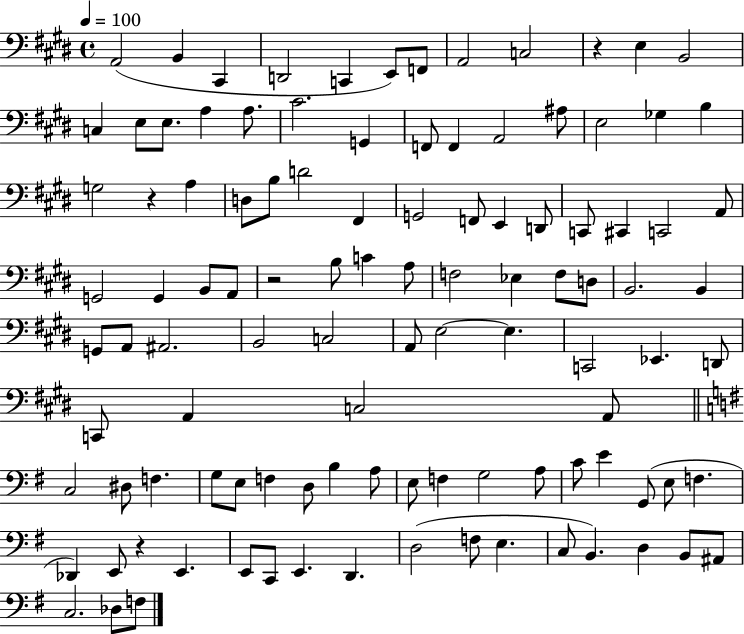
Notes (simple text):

A2/h B2/q C#2/q D2/h C2/q E2/e F2/e A2/h C3/h R/q E3/q B2/h C3/q E3/e E3/e. A3/q A3/e. C#4/h. G2/q F2/e F2/q A2/h A#3/e E3/h Gb3/q B3/q G3/h R/q A3/q D3/e B3/e D4/h F#2/q G2/h F2/e E2/q D2/e C2/e C#2/q C2/h A2/e G2/h G2/q B2/e A2/e R/h B3/e C4/q A3/e F3/h Eb3/q F3/e D3/e B2/h. B2/q G2/e A2/e A#2/h. B2/h C3/h A2/e E3/h E3/q. C2/h Eb2/q. D2/e C2/e A2/q C3/h A2/e C3/h D#3/e F3/q. G3/e E3/e F3/q D3/e B3/q A3/e E3/e F3/q G3/h A3/e C4/e E4/q G2/e E3/e F3/q. Db2/q E2/e R/q E2/q. E2/e C2/e E2/q. D2/q. D3/h F3/e E3/q. C3/e B2/q. D3/q B2/e A#2/e C3/h. Db3/e F3/e